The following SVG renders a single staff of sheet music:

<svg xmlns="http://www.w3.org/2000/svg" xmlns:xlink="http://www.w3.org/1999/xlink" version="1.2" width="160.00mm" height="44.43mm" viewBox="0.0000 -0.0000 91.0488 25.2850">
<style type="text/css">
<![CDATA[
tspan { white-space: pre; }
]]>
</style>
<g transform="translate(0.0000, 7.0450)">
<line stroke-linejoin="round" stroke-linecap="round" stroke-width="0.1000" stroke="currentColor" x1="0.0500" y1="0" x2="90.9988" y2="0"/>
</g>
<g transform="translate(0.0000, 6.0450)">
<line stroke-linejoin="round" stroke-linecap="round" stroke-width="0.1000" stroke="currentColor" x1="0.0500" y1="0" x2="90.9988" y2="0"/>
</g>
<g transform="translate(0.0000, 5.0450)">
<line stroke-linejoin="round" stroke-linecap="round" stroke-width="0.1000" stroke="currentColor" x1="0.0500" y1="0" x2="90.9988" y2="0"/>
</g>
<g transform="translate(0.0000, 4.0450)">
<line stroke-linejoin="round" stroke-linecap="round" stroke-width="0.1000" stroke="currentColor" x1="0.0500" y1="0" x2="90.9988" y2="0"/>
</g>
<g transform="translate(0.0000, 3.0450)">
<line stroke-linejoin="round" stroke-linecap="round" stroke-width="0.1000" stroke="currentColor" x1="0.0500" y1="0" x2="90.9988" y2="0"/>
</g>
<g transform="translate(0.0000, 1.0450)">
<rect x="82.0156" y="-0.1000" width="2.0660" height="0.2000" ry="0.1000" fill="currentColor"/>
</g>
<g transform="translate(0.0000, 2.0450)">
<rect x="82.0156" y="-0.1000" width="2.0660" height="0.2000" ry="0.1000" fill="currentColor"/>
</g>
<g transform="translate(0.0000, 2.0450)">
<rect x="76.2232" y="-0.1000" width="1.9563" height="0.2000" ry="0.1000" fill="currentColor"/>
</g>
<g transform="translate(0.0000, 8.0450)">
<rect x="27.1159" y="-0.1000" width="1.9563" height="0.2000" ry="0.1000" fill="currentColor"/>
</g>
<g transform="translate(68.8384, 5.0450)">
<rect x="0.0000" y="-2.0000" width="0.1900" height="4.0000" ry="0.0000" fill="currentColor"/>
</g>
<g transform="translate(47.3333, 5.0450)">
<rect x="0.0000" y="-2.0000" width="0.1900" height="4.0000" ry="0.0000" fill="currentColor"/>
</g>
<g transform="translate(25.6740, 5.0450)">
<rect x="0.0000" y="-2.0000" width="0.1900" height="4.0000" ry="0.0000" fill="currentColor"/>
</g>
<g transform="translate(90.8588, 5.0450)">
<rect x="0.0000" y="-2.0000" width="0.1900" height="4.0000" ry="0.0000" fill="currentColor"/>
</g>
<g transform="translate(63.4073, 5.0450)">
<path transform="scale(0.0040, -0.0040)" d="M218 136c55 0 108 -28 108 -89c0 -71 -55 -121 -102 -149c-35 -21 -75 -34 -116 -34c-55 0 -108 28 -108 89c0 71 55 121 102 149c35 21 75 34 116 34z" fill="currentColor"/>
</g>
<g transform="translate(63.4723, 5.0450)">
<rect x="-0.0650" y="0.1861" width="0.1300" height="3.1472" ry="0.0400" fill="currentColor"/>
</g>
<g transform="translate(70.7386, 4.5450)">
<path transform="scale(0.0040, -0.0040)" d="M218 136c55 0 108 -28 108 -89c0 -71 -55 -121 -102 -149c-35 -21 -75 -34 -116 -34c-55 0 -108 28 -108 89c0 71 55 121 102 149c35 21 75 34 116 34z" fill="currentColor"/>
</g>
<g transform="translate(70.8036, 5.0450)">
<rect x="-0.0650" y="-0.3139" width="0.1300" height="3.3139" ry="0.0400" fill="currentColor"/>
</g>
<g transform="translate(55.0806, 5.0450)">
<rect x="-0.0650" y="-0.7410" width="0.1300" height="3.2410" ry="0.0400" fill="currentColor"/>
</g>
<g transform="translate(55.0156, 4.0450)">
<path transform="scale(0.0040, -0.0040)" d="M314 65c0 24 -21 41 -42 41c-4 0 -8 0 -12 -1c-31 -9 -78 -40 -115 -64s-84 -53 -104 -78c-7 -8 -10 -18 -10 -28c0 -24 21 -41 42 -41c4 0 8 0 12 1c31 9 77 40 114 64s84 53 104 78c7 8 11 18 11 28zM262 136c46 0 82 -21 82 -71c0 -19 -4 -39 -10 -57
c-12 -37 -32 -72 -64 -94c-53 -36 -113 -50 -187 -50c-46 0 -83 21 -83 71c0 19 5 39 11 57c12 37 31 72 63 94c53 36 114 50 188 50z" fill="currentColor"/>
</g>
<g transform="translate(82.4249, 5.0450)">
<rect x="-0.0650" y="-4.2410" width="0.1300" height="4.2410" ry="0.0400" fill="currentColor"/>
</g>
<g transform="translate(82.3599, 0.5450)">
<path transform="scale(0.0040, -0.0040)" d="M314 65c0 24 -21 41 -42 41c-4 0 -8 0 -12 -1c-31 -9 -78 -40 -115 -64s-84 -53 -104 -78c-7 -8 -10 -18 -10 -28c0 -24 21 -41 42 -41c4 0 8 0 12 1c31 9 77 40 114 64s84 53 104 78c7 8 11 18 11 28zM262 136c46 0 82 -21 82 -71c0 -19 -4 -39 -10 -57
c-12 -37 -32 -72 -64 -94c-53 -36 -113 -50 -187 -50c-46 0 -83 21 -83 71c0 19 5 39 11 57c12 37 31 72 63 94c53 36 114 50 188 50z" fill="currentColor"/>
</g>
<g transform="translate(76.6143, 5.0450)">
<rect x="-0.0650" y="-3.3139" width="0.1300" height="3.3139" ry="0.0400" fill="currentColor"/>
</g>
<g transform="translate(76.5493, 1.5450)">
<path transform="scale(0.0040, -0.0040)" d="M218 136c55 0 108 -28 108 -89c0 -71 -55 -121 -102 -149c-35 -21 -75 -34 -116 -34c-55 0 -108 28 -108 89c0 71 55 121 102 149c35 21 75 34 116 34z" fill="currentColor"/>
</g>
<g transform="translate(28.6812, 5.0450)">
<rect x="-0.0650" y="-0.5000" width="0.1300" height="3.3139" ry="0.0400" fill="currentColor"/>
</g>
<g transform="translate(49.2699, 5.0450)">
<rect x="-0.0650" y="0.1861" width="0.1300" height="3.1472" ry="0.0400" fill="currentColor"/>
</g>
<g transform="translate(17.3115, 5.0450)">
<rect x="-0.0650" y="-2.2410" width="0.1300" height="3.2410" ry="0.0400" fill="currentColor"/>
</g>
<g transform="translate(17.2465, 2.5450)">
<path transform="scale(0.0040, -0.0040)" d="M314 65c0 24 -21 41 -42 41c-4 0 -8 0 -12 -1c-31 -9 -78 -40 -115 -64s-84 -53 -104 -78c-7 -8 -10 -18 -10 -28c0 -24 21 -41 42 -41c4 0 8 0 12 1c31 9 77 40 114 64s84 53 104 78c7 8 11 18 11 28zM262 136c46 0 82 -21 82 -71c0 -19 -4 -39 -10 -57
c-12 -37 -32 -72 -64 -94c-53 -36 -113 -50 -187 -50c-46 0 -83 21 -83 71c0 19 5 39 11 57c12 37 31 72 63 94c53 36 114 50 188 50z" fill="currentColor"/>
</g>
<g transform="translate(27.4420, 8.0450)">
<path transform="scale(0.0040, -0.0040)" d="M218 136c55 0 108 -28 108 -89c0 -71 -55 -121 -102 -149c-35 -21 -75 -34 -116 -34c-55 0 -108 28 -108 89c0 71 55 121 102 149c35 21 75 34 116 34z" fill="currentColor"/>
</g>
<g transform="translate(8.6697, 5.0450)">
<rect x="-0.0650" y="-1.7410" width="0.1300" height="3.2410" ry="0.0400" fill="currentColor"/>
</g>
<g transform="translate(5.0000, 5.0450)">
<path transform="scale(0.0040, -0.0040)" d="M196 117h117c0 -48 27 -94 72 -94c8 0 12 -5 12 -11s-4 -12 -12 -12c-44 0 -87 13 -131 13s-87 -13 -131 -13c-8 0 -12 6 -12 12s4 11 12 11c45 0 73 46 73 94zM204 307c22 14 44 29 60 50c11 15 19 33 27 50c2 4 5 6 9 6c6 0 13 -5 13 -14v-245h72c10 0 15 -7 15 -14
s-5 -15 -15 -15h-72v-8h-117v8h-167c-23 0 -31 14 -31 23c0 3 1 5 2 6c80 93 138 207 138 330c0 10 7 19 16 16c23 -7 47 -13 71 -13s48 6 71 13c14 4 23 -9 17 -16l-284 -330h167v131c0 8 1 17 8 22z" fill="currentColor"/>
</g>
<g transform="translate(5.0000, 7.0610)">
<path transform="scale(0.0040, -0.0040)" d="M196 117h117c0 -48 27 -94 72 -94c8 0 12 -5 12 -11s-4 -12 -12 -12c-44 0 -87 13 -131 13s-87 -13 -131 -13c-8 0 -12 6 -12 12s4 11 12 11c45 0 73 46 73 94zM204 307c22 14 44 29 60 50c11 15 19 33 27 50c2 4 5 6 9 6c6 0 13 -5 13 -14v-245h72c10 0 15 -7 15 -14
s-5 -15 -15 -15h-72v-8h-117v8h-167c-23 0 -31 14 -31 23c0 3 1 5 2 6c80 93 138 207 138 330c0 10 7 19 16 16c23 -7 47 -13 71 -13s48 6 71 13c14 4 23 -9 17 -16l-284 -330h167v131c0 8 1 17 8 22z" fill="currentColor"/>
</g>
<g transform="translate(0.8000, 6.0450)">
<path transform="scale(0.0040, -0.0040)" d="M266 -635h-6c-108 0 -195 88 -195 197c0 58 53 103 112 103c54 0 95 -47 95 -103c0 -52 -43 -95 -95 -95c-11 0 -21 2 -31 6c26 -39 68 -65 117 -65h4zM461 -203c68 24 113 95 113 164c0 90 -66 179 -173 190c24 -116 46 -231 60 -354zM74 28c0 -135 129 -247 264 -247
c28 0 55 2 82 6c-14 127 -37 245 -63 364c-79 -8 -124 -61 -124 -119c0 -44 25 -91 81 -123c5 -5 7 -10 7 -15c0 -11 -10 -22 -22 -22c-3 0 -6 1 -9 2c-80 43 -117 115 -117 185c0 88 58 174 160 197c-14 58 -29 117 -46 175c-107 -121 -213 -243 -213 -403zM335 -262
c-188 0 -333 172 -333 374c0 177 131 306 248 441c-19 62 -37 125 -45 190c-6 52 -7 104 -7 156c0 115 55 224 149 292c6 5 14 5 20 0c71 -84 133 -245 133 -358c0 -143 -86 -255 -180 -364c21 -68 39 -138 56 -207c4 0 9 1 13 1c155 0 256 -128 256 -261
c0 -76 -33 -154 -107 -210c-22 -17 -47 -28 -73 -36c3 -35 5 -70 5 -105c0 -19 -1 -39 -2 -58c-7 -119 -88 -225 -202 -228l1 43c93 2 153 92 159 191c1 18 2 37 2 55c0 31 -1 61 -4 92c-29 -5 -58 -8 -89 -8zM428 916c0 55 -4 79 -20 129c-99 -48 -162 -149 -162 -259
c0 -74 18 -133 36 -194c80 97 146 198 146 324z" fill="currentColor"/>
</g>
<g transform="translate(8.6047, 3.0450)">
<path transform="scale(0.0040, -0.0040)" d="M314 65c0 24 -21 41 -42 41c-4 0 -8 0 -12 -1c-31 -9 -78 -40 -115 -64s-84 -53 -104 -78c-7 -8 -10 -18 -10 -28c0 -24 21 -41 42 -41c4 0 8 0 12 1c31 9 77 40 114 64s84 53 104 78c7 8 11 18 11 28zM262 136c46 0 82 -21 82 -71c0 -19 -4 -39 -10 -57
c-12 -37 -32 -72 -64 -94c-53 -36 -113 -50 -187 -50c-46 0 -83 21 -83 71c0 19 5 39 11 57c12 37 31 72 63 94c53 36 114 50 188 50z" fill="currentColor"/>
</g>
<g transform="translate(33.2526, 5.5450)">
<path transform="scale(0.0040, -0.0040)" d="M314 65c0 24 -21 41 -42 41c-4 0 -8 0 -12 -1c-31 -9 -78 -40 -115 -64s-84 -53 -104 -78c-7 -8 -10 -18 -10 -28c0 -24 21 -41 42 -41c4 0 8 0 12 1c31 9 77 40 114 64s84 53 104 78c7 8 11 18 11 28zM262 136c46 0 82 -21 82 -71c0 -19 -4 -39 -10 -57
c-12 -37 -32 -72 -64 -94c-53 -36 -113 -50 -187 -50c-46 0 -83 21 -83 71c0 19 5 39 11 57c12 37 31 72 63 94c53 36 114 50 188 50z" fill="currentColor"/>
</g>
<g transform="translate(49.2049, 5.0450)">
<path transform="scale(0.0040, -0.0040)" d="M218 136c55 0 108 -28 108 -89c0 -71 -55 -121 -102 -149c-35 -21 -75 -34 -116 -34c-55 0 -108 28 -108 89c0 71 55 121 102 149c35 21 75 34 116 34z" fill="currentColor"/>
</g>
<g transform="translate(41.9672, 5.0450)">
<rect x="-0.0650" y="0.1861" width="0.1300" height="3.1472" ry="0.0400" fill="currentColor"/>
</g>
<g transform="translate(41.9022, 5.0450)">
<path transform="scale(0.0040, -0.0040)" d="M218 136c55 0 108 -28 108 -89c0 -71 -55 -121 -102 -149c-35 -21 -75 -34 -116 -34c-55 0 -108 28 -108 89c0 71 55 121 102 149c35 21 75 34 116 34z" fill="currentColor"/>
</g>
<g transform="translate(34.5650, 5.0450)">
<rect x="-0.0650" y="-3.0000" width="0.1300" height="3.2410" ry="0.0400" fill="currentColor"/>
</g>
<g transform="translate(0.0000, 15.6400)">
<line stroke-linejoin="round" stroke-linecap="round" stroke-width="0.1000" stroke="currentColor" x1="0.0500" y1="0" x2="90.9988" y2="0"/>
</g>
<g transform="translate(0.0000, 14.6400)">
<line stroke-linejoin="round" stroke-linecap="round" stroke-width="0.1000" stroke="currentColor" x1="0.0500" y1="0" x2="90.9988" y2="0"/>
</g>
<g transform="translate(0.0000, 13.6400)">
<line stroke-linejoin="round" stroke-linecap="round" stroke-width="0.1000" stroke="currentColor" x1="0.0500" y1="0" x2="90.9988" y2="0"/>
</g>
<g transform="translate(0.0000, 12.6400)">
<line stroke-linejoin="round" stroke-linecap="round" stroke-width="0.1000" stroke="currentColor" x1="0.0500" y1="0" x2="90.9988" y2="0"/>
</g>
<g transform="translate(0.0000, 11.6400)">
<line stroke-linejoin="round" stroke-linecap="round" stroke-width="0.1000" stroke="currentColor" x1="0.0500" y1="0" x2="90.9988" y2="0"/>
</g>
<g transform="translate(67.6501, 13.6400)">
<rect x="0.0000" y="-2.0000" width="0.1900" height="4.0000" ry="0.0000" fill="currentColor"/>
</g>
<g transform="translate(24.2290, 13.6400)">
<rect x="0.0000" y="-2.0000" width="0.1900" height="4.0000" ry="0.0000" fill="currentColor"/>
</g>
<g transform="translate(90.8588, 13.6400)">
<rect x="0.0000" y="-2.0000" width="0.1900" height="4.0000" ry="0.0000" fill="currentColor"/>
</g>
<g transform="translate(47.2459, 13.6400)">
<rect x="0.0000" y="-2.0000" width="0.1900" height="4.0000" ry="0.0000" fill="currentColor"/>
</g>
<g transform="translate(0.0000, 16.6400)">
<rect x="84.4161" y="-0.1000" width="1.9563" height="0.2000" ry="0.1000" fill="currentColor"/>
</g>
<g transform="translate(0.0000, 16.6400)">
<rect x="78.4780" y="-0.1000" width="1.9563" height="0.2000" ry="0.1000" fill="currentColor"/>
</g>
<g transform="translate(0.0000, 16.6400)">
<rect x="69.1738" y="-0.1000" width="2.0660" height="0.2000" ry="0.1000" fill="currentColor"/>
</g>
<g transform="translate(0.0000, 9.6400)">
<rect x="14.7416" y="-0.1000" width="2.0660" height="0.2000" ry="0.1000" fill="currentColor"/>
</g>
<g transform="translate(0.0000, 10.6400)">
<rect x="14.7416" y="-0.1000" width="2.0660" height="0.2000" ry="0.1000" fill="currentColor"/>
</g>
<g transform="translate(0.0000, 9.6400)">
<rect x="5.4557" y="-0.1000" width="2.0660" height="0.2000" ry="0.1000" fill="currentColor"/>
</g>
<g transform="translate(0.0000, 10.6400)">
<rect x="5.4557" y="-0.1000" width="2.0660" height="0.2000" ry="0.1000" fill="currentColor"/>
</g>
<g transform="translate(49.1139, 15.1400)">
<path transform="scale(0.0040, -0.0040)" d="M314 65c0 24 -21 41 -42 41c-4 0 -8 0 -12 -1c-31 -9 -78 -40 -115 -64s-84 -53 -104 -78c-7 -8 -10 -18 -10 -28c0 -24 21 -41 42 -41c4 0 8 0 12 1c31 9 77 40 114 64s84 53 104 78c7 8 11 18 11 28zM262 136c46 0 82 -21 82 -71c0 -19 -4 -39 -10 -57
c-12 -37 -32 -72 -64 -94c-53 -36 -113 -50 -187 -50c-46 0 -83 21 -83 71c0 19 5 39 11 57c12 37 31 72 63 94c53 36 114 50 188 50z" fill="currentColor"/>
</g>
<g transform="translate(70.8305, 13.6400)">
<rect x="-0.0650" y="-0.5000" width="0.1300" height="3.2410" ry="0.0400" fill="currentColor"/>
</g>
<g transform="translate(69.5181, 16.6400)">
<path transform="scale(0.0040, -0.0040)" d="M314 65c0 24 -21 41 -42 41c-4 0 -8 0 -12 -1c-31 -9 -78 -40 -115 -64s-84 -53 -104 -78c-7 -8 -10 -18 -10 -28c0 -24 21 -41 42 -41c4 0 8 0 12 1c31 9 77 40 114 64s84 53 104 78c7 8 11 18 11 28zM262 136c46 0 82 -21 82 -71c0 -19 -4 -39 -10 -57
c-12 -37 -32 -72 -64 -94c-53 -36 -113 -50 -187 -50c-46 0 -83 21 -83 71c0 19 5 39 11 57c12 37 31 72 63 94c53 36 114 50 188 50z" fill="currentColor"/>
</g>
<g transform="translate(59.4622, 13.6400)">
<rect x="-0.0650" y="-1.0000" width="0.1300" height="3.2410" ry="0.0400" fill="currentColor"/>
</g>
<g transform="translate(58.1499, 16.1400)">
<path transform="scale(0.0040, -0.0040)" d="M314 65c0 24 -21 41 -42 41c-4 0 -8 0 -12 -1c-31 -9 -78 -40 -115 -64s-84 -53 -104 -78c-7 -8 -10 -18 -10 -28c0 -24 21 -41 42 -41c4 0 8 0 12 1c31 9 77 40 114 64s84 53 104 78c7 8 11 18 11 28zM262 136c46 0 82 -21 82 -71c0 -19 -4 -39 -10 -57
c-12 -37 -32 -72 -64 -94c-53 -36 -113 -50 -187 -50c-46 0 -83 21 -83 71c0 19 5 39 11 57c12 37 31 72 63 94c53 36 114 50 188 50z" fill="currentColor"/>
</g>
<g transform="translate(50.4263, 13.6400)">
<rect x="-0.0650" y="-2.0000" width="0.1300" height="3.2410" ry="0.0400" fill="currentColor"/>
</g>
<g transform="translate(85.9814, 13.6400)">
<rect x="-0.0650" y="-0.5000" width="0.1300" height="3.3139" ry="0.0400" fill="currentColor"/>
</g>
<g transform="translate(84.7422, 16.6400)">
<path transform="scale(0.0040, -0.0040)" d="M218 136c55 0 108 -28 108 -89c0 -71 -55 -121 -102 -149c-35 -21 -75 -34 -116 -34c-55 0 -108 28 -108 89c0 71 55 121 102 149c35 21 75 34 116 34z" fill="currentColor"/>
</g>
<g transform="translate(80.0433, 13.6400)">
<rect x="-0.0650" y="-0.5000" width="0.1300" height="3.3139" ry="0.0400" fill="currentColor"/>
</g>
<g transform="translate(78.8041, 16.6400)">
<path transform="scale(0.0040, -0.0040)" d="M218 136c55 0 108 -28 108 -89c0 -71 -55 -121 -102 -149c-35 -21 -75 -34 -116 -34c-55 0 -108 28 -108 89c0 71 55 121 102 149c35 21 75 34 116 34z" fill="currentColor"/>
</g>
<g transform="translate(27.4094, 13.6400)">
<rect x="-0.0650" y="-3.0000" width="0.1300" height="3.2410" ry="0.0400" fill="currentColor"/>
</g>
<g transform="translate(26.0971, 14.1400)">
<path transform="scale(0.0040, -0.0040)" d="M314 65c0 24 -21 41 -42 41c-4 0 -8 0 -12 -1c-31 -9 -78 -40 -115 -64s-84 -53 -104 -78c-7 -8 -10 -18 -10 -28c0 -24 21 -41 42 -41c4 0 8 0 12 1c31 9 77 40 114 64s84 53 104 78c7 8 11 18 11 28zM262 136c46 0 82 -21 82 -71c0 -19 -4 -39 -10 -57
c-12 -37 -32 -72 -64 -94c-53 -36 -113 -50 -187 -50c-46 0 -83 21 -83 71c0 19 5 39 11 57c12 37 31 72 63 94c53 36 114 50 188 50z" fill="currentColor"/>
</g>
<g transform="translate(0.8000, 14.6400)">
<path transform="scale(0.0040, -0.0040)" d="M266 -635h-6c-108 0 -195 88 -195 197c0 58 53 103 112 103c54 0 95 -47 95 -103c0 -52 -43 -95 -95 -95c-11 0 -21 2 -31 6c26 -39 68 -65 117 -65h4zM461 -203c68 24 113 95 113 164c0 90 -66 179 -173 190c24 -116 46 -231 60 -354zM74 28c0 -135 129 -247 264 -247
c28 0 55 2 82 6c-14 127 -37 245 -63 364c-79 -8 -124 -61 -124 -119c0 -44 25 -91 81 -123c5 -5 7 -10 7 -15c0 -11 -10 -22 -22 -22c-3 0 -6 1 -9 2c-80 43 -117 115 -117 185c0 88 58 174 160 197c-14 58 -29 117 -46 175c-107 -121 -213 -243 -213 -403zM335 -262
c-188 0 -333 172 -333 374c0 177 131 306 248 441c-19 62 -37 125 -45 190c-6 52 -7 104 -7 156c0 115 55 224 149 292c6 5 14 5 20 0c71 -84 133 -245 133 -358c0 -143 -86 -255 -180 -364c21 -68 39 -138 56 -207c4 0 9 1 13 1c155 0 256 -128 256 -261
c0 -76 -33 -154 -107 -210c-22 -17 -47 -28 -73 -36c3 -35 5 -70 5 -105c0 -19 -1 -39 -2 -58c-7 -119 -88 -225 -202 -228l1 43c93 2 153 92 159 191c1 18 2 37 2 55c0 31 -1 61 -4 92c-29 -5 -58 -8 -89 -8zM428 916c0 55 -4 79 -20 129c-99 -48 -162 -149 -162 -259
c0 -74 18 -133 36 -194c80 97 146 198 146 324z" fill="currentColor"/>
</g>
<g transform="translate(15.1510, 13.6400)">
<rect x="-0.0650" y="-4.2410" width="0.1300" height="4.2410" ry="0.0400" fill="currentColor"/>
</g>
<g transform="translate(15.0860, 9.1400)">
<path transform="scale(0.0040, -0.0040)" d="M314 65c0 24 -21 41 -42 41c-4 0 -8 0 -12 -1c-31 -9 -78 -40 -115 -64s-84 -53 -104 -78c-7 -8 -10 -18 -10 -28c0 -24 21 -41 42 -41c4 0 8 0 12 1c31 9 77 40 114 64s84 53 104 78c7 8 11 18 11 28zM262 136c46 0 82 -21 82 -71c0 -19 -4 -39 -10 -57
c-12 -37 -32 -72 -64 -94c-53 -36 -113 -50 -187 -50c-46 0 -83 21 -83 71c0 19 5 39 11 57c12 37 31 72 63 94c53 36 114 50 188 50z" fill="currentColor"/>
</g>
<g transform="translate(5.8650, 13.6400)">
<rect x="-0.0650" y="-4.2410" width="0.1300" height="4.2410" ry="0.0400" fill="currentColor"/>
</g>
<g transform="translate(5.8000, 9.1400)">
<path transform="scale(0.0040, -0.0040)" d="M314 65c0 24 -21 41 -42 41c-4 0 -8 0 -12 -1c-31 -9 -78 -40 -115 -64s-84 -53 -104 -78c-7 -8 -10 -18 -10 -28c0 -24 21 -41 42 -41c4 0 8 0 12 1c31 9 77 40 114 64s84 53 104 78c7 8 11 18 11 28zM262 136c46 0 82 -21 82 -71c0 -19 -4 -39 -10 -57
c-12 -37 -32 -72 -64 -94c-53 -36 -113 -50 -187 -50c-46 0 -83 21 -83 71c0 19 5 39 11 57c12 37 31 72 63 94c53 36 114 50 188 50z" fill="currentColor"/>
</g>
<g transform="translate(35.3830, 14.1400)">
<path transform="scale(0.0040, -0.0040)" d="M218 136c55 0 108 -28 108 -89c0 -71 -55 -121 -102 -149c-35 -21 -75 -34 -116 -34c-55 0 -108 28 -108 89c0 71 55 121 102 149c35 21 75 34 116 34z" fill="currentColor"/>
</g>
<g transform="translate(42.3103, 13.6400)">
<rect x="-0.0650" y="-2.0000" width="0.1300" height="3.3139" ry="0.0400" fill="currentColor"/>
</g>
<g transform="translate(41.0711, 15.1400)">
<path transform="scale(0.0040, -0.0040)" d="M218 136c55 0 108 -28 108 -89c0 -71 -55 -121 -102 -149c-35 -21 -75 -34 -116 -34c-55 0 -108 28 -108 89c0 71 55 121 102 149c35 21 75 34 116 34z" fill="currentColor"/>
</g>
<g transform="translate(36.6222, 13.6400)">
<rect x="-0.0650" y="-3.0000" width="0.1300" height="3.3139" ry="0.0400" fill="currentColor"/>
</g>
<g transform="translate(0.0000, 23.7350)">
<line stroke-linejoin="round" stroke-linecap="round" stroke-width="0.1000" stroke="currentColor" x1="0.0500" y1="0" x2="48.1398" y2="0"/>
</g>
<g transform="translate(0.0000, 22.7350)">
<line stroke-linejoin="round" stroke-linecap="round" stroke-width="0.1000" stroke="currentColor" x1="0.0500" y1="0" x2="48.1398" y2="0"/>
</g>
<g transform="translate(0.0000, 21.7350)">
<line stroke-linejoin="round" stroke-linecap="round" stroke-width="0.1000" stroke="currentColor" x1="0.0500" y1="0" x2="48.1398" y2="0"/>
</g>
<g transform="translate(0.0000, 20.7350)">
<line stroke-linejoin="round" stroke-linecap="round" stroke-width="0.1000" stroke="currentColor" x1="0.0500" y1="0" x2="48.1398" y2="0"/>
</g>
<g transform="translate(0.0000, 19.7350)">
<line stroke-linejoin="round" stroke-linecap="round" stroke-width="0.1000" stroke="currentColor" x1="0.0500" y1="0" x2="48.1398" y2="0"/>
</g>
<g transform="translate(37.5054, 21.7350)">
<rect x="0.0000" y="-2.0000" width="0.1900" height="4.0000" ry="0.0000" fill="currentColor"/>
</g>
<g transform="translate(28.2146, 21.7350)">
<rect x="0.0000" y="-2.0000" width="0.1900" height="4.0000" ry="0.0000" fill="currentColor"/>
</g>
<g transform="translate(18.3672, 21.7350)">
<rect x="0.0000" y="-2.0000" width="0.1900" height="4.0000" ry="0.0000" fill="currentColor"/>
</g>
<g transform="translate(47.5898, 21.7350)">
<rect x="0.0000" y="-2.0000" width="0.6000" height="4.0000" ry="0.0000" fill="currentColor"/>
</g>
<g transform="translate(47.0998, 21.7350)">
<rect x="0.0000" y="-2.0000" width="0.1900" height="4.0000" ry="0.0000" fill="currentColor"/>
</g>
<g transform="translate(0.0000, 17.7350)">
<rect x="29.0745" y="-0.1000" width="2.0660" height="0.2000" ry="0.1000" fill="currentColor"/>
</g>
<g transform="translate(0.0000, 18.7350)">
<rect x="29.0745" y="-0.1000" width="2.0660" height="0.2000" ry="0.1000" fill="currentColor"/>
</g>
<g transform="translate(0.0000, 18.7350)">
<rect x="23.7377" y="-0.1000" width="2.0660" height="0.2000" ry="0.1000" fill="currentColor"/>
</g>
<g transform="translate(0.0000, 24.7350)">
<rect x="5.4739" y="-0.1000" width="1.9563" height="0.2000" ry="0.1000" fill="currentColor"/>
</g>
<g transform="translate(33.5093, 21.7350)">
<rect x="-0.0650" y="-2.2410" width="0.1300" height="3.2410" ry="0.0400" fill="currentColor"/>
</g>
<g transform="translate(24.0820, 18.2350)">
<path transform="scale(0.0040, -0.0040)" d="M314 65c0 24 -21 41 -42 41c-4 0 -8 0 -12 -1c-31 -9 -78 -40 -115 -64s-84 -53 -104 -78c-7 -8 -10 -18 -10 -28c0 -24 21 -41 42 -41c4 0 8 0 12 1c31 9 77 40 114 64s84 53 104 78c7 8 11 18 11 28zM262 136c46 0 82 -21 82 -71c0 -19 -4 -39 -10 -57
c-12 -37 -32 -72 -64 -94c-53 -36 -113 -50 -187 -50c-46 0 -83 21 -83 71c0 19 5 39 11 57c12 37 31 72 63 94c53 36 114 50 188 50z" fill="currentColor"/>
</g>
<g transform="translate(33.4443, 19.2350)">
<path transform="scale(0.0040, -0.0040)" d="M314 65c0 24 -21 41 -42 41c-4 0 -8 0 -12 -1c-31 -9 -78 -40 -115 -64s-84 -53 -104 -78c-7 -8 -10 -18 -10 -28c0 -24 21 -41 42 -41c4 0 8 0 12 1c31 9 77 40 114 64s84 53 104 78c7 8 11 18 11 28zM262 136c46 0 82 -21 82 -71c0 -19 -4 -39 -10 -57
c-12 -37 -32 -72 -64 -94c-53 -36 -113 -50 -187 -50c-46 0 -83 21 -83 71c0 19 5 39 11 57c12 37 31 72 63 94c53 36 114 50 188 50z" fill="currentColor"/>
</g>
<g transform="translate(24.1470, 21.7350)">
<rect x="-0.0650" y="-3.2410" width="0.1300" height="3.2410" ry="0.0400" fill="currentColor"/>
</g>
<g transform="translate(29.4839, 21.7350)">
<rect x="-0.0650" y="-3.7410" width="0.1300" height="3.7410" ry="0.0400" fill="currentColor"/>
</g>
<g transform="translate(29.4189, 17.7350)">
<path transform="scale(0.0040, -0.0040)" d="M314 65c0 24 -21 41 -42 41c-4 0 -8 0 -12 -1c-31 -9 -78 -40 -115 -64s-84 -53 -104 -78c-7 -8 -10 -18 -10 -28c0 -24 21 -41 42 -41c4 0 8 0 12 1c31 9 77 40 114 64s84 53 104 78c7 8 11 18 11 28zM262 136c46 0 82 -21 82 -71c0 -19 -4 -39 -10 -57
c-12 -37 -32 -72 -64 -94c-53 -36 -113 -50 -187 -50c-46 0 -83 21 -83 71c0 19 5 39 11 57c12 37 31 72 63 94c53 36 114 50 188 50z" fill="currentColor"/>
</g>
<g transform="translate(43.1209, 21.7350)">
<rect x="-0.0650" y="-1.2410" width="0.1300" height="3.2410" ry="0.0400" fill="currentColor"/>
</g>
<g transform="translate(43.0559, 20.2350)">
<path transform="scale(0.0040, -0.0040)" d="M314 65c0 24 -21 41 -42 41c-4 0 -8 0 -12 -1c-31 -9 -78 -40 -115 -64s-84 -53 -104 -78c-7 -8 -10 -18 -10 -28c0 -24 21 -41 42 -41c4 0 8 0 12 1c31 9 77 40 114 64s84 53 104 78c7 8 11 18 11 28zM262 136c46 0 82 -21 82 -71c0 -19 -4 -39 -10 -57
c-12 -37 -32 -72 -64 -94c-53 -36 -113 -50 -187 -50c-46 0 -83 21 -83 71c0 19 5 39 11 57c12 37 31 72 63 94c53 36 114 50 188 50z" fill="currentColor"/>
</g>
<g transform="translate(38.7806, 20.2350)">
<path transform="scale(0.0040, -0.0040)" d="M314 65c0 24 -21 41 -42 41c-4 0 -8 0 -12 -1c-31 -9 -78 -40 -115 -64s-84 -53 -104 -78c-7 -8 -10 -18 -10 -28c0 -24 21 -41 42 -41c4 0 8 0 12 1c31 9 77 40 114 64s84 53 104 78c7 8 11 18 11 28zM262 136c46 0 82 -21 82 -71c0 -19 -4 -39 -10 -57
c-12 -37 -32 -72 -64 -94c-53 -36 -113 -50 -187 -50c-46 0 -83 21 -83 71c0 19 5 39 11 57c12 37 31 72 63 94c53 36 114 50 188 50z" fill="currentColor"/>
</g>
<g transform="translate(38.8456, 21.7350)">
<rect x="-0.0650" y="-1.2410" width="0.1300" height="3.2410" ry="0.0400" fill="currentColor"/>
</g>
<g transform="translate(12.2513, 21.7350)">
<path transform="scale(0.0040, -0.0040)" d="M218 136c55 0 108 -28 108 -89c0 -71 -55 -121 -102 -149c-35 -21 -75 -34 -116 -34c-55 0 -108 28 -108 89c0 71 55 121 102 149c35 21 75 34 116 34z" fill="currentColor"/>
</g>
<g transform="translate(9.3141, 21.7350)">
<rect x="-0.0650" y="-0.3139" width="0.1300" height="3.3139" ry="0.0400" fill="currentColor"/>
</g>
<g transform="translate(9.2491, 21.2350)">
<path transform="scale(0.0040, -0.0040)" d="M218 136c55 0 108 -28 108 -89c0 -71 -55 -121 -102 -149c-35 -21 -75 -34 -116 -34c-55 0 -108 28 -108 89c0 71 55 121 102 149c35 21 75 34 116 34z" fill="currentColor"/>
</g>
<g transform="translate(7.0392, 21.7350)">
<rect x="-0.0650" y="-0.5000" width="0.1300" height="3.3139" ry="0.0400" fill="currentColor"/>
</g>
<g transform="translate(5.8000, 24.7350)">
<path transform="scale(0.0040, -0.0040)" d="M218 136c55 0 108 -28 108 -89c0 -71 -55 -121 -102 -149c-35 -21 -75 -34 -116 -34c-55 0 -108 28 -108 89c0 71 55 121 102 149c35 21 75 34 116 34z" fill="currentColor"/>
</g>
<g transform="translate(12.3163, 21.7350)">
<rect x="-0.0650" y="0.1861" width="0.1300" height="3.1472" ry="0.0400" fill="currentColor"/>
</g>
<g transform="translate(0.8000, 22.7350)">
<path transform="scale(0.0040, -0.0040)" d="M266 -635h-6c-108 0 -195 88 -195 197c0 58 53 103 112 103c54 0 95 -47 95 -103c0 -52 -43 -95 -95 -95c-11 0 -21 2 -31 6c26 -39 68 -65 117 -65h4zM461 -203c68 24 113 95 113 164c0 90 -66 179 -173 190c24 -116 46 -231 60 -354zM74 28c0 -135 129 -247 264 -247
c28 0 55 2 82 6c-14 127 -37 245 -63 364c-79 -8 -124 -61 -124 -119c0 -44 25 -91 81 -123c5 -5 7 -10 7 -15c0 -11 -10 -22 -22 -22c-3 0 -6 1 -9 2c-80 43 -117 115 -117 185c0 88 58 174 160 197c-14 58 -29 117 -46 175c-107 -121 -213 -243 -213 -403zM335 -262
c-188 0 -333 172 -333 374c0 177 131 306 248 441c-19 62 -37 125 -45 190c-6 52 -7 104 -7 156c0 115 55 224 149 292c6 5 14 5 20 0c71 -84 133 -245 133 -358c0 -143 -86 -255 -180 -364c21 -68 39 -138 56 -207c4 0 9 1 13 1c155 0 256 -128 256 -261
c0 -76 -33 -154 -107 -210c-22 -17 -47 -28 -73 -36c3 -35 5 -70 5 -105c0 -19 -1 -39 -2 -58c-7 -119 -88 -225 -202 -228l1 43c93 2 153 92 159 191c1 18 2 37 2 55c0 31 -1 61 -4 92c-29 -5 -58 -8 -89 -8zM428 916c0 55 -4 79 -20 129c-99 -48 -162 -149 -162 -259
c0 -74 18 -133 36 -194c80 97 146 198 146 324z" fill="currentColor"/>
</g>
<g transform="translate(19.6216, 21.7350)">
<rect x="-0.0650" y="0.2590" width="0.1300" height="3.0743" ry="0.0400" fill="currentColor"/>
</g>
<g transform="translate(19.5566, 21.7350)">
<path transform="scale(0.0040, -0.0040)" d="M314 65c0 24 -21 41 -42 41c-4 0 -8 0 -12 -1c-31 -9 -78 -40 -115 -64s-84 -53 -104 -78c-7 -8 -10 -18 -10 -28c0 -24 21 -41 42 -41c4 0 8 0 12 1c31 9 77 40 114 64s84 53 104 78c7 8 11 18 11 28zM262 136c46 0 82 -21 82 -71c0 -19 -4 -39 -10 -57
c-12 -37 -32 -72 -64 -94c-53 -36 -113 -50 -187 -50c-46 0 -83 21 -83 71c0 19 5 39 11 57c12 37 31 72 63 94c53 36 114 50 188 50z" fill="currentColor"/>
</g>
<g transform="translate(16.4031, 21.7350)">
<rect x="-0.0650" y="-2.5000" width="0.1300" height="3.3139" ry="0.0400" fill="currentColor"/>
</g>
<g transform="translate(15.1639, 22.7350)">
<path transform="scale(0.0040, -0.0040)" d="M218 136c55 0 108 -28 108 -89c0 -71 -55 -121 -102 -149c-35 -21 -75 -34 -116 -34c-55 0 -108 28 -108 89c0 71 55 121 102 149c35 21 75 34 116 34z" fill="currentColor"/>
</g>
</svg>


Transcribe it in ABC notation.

X:1
T:
M:4/4
L:1/8
K:C
f4 g4 | C2 A4 B2 | B2 d4 B2 | c2 b2 d'4 |
d'4 d'4 | A4 A2 F2 | F4 D4 | C4 C2 C2 |
C2 c2 B2 G2 | B4 b4 | c'4 g4 | e4 e4 |]